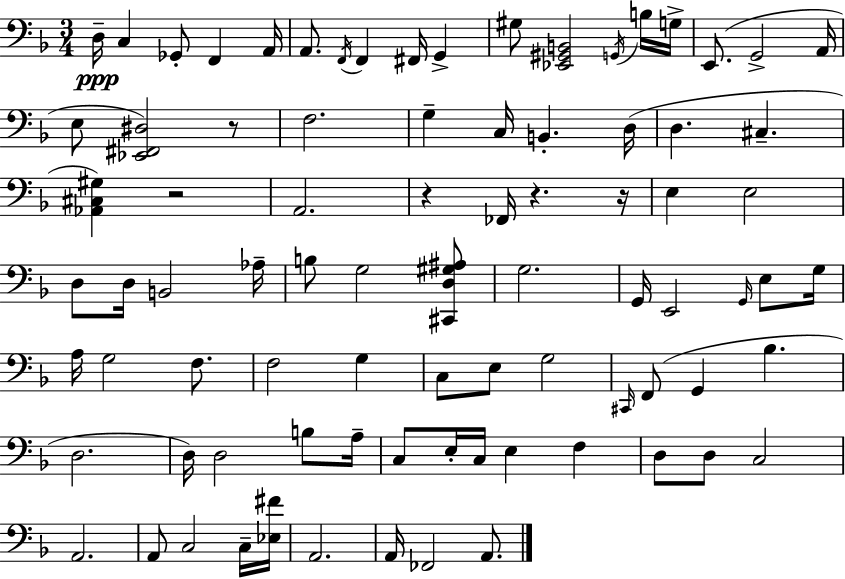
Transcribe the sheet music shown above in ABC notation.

X:1
T:
M:3/4
L:1/8
K:Dm clef=bass
!ppp!!tenuto!D,/2 C,2 ._G,, F,,2 A,,/2 | A,,3/2 {/F,,/2} F,,2 ^F,,/2 !accent!G,,2 | ^G, [_E,,^G,,=B,,]4 {/=G,,/2} =B,/2 !accent!=G,/2 | (E,,3/2 !accent!G,,4 A,,/2 |
E, [_E,,^F,,^D,]4) z | F,6 | !tenuto!G,2 C,/2 .=B,,3 (D,/2 | D,3 !tenuto!^C,3 |
[_A,,^C,^G,]2) z4 | A,,6 | z2 _F,,/2 z3 z/2 | E,2 E,4 |
D, D,/2 =B,,4 !tenuto!_A,/2 | =B, G,4 [^C,,D,^G,^A,] | G,6 | G,,/2 E,,4 {G,,/2} E, G,/2 |
A,/2 G,4 F,3/2 | F,4 G,2 | C, E, G,4 | {^C,,/2} (F,, G,,2 B,3 |
D,6 | D,/2) D,4 =B, !tenuto!A,/2 | C, .E,/2 C,/2 E,2 F,2 | D, D, C,4 |
A,,6 | A,, C,4 !tenuto!C,/2 [_E,^F]/2 | A,,6 | A,,/2 _F,,4 A,,3/2 |]